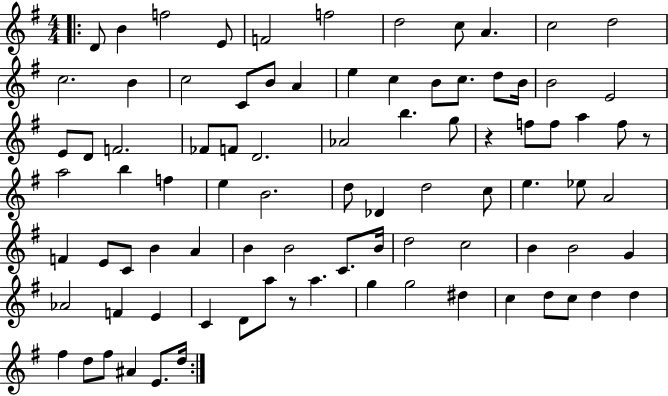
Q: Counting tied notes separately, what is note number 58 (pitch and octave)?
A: C4